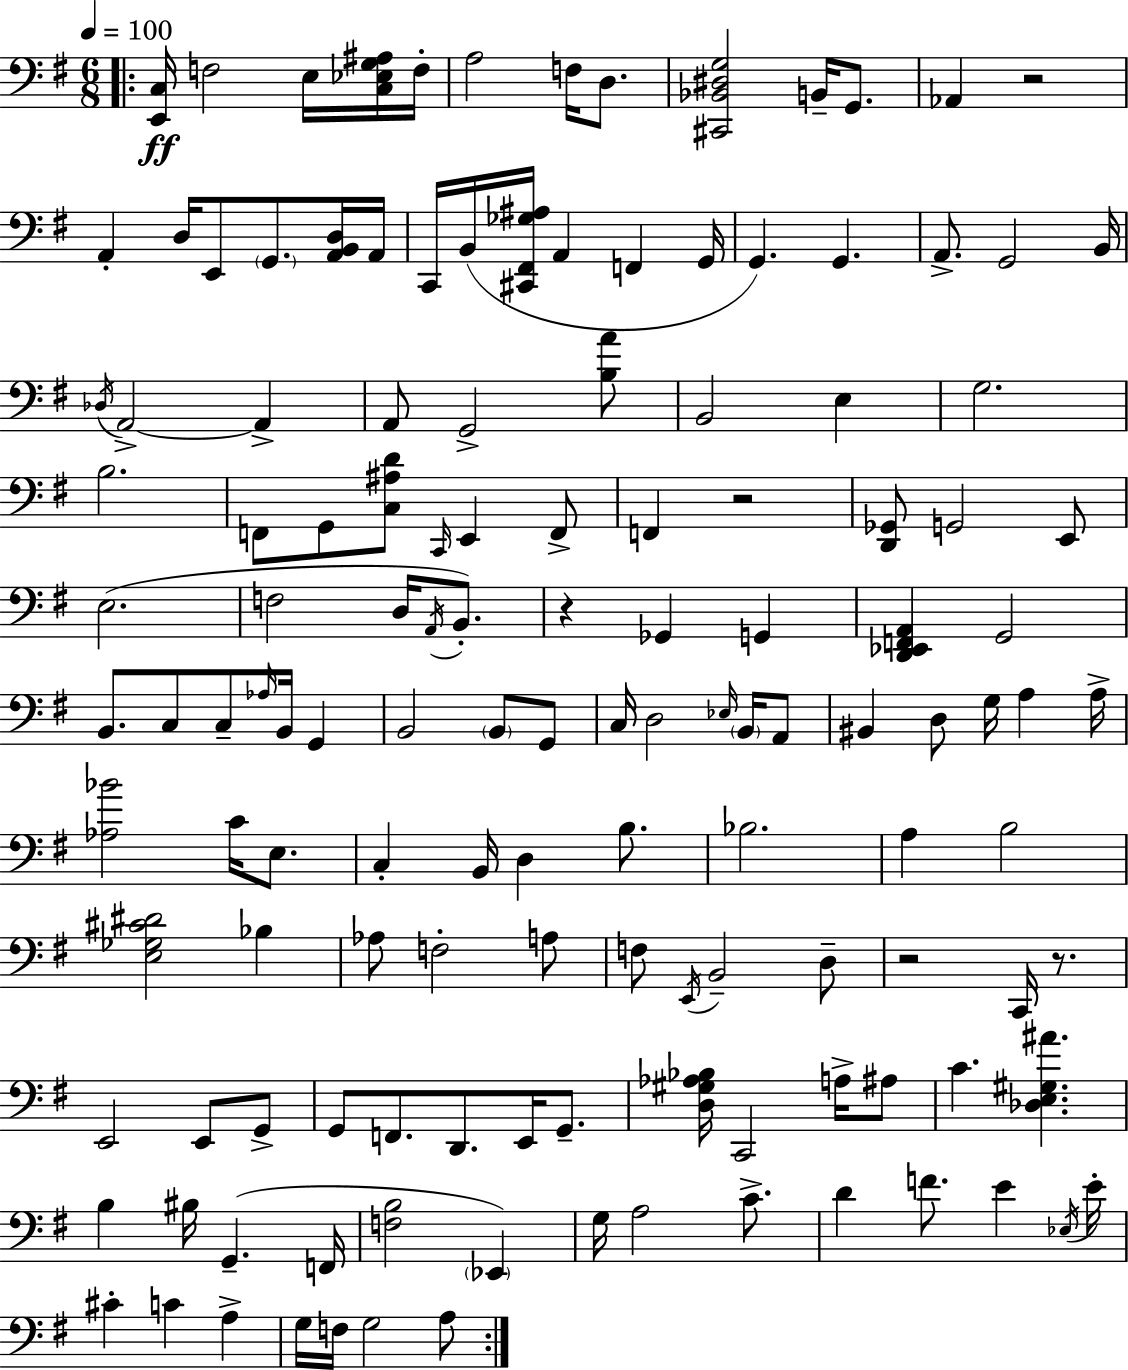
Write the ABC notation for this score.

X:1
T:
M:6/8
L:1/8
Q:1/4=100
K:G clef=bass
|: !ff![E,,C,]/2 =F,4 E,/2 [C,_E,G,^A,]/2 .=F,/2 | A,4 =F,/2 D,3/2 | [^C,,_B,,^D,G,]4 !tenuto!=B,,/2 G,,3/2 | _A,,2 z4 |
.A,,2 D,/2 E,, G,,3/2 [A,,B,,D,]/2 A,,/2 | C,,/2 (B,,/2 [^C,,F,,_G,^A,]/2 =A,,2 =F,,2 =G,,/2 | G,,3) G,,3 | !accent!A,,3/2 G,,4 B,,/2 |
{/_D,/2} !accent!A,,4- !accent!A,,2 | A,, !accent!G,,4 [B,A] | B,,4 E,2 | G,6 |
B,6 | =F,, G,, [C,^A,D] {C,,/2} E,,2 !accent!=F,, | =F,,2 z4 | [D,,_G,,] =G,,4 E,, |
(E,6 | =F,4 D,/2 {/A,,/2} .B,,3/2) | z2 _G,,2 =G,,2 | [D,,_E,,=F,,A,,]2 G,,4 |
B,,3/2 C, !tenuto!C, {_A,/2} B,,/2 G,,2 | B,,4 B,, G,, | C,/2 D,4 {_E,/2} B,,/2 A,, | ^B,,2 D, G,/2 A,2 !accent!A,/2 |
[_A,_B]4 C/2 E,3/2 | .C,2 B,,/2 D,2 B,3/2 | _B,6 | A,2 B,4 |
[E,_G,^C^D]4 _B,2 | _A, .=F,4 =A, | =F, {/E,,/2} !tenuto!B,,4 !tenuto!D, | z4 C,,/2 z3/2 |
E,,4 E,, !accent!G,, | G,, =F,,3/2 D,,3/2 E,,/2 !tenuto!G,,3/2 | [D,^G,_A,_B,]/2 C,,4 !accent!=A,/2 ^A, | C3 [_D,E,^G,^A]3 |
B,2 ^B,/2 (!tenuto!G,,3 =F,,/2 | [=F,B,]4 _E,,2) | G,/2 A,4 !accent!C3/2 | D2 =F3/2 E2 {/_E,/2} .=E/2 |
.^C2 =C2 !accent!A,2 | G,/2 =F,/2 G,4 A, :|